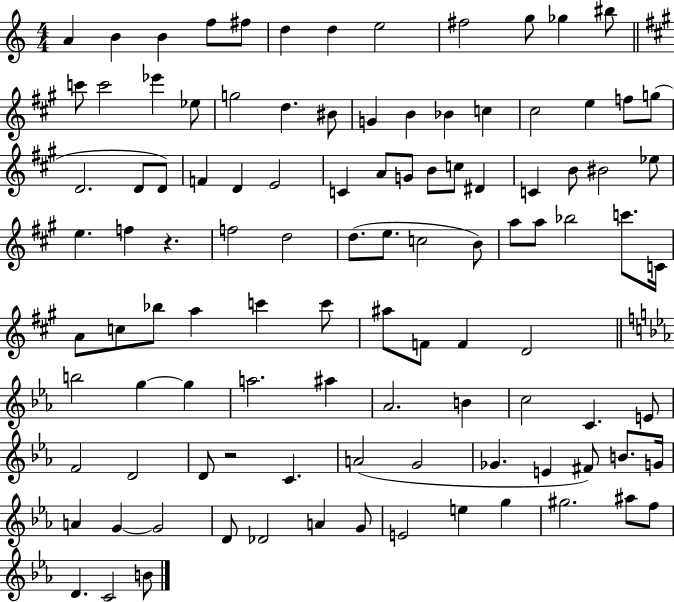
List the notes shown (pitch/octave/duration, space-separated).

A4/q B4/q B4/q F5/e F#5/e D5/q D5/q E5/h F#5/h G5/e Gb5/q B#5/e C6/e C6/h Eb6/q Eb5/e G5/h D5/q. B#4/e G4/q B4/q Bb4/q C5/q C#5/h E5/q F5/e G5/e D4/h. D4/e D4/e F4/q D4/q E4/h C4/q A4/e G4/e B4/e C5/e D#4/q C4/q B4/e B#4/h Eb5/e E5/q. F5/q R/q. F5/h D5/h D5/e. E5/e. C5/h B4/e A5/e A5/e Bb5/h C6/e. C4/s A4/e C5/e Bb5/e A5/q C6/q C6/e A#5/e F4/e F4/q D4/h B5/h G5/q G5/q A5/h. A#5/q Ab4/h. B4/q C5/h C4/q. E4/e F4/h D4/h D4/e R/h C4/q. A4/h G4/h Gb4/q. E4/q F#4/e B4/e. G4/s A4/q G4/q G4/h D4/e Db4/h A4/q G4/e E4/h E5/q G5/q G#5/h. A#5/e F5/e D4/q. C4/h B4/e